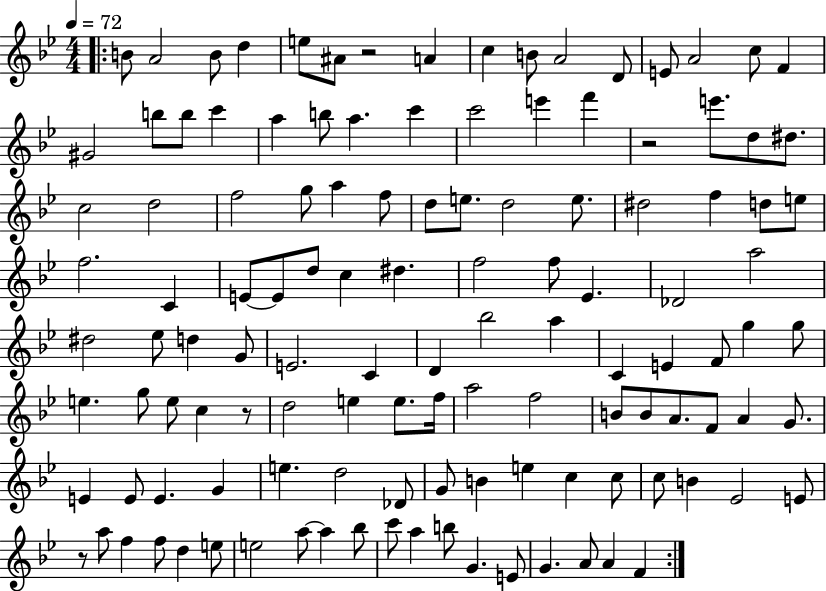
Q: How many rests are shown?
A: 4